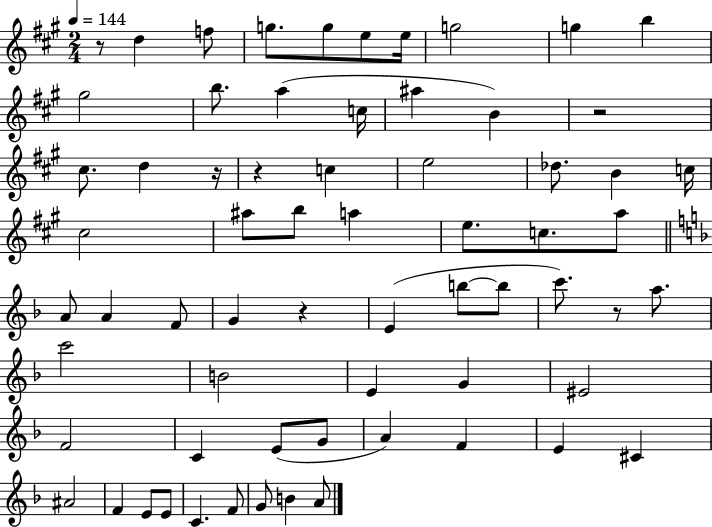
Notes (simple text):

R/e D5/q F5/e G5/e. G5/e E5/e E5/s G5/h G5/q B5/q G#5/h B5/e. A5/q C5/s A#5/q B4/q R/h C#5/e. D5/q R/s R/q C5/q E5/h Db5/e. B4/q C5/s C#5/h A#5/e B5/e A5/q E5/e. C5/e. A5/e A4/e A4/q F4/e G4/q R/q E4/q B5/e B5/e C6/e. R/e A5/e. C6/h B4/h E4/q G4/q E#4/h F4/h C4/q E4/e G4/e A4/q F4/q E4/q C#4/q A#4/h F4/q E4/e E4/e C4/q. F4/e G4/e B4/q A4/e